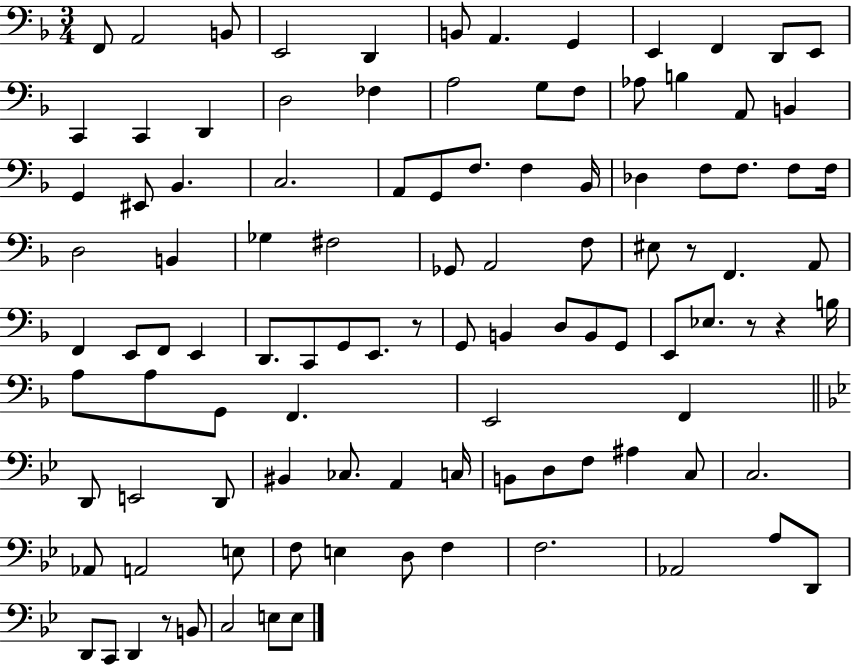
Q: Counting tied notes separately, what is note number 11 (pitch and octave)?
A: D2